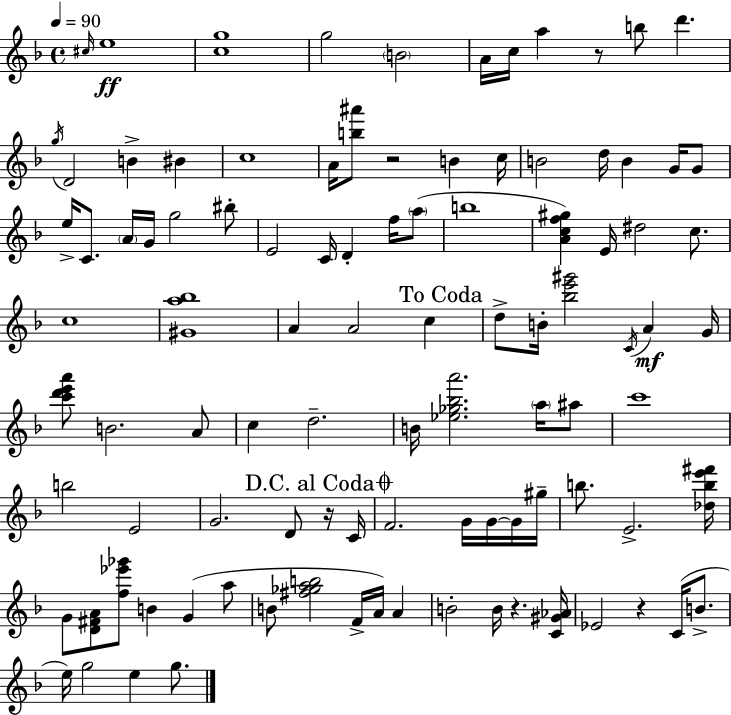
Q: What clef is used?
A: treble